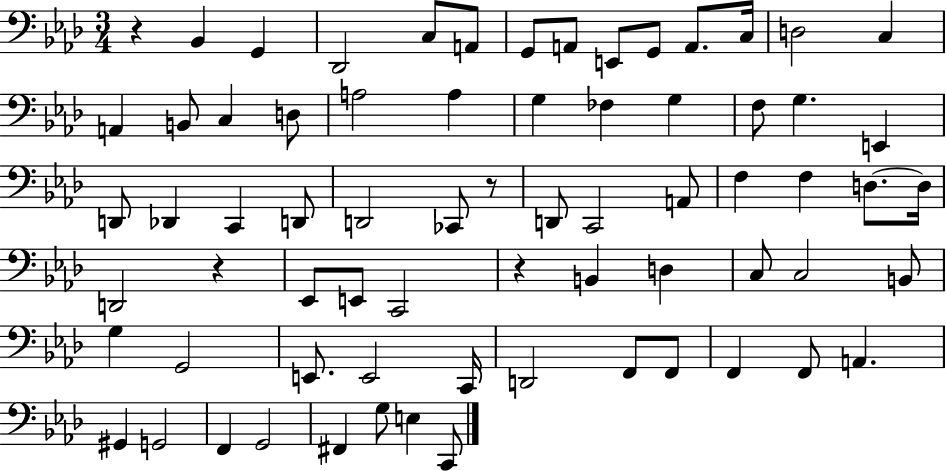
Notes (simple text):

R/q Bb2/q G2/q Db2/h C3/e A2/e G2/e A2/e E2/e G2/e A2/e. C3/s D3/h C3/q A2/q B2/e C3/q D3/e A3/h A3/q G3/q Fb3/q G3/q F3/e G3/q. E2/q D2/e Db2/q C2/q D2/e D2/h Cb2/e R/e D2/e C2/h A2/e F3/q F3/q D3/e. D3/s D2/h R/q Eb2/e E2/e C2/h R/q B2/q D3/q C3/e C3/h B2/e G3/q G2/h E2/e. E2/h C2/s D2/h F2/e F2/e F2/q F2/e A2/q. G#2/q G2/h F2/q G2/h F#2/q G3/e E3/q C2/e